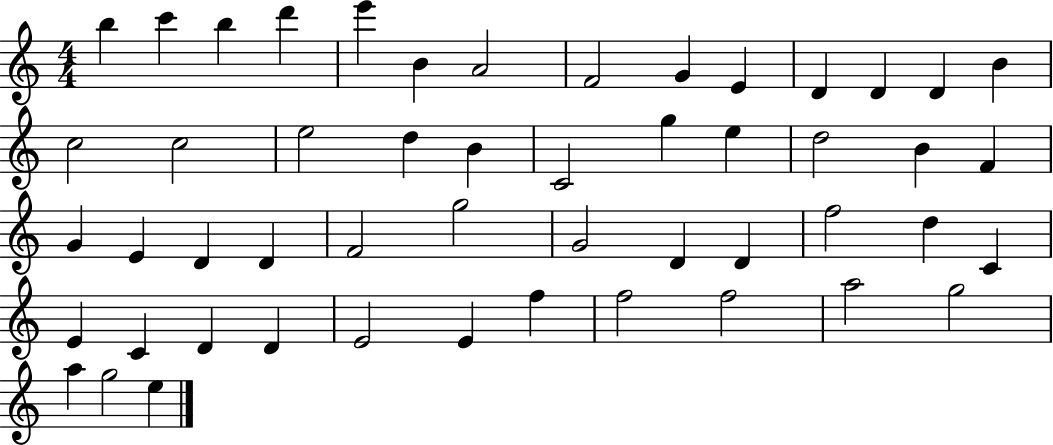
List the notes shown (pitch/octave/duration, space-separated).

B5/q C6/q B5/q D6/q E6/q B4/q A4/h F4/h G4/q E4/q D4/q D4/q D4/q B4/q C5/h C5/h E5/h D5/q B4/q C4/h G5/q E5/q D5/h B4/q F4/q G4/q E4/q D4/q D4/q F4/h G5/h G4/h D4/q D4/q F5/h D5/q C4/q E4/q C4/q D4/q D4/q E4/h E4/q F5/q F5/h F5/h A5/h G5/h A5/q G5/h E5/q